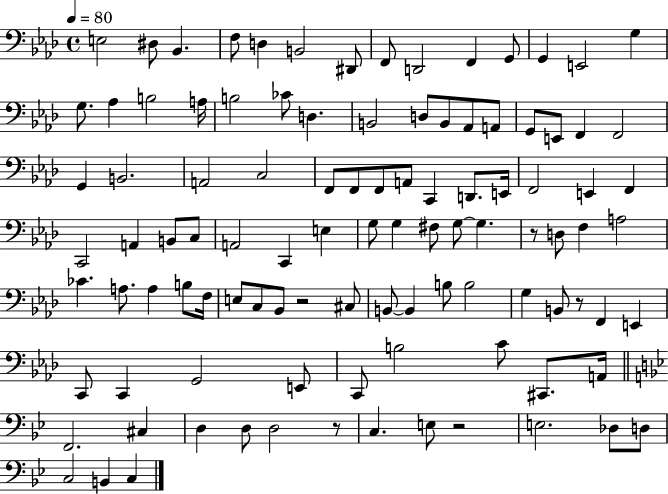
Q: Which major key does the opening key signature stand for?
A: Ab major